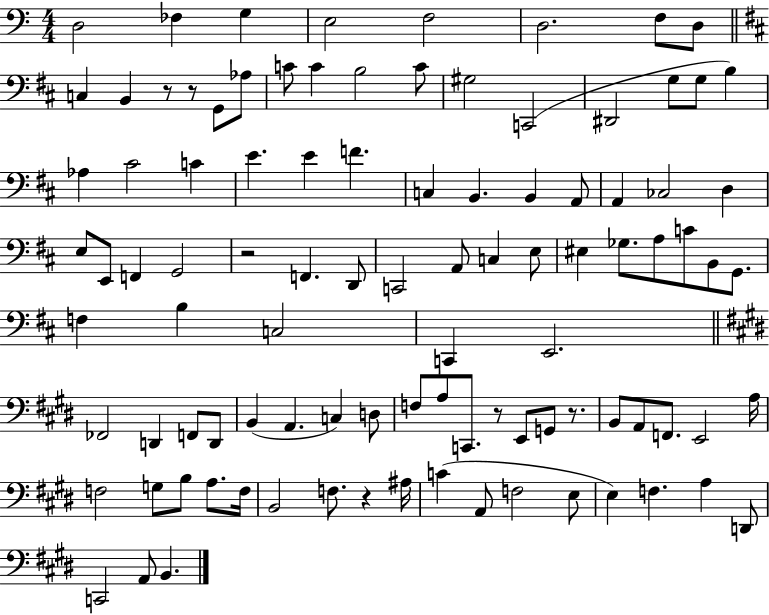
{
  \clef bass
  \numericTimeSignature
  \time 4/4
  \key c \major
  d2 fes4 g4 | e2 f2 | d2. f8 d8 | \bar "||" \break \key d \major c4 b,4 r8 r8 g,8 aes8 | c'8 c'4 b2 c'8 | gis2 c,2( | dis,2 g8 g8 b4) | \break aes4 cis'2 c'4 | e'4. e'4 f'4. | c4 b,4. b,4 a,8 | a,4 ces2 d4 | \break e8 e,8 f,4 g,2 | r2 f,4. d,8 | c,2 a,8 c4 e8 | eis4 ges8. a8 c'8 b,8 g,8. | \break f4 b4 c2 | c,4 e,2. | \bar "||" \break \key e \major fes,2 d,4 f,8 d,8 | b,4( a,4. c4) d8 | f8 a8 c,8. r8 e,8 g,8 r8. | b,8 a,8 f,8. e,2 a16 | \break f2 g8 b8 a8. f16 | b,2 f8. r4 ais16 | c'4( a,8 f2 e8 | e4) f4. a4 d,8 | \break c,2 a,8 b,4. | \bar "|."
}